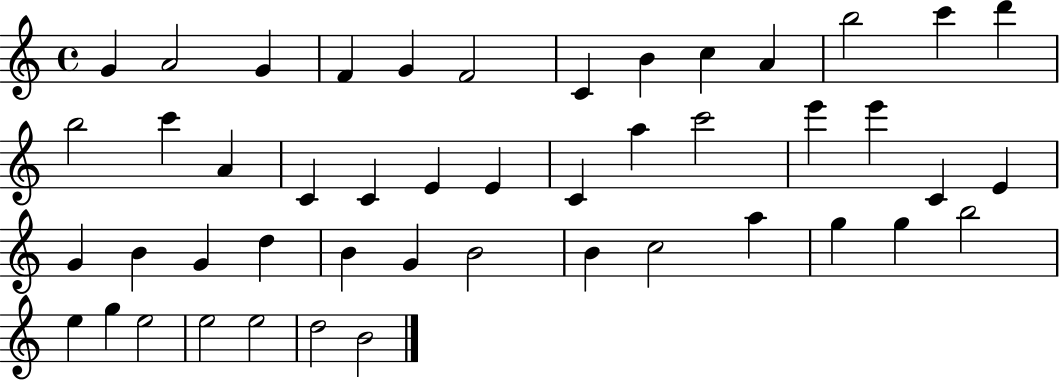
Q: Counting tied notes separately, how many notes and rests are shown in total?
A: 47